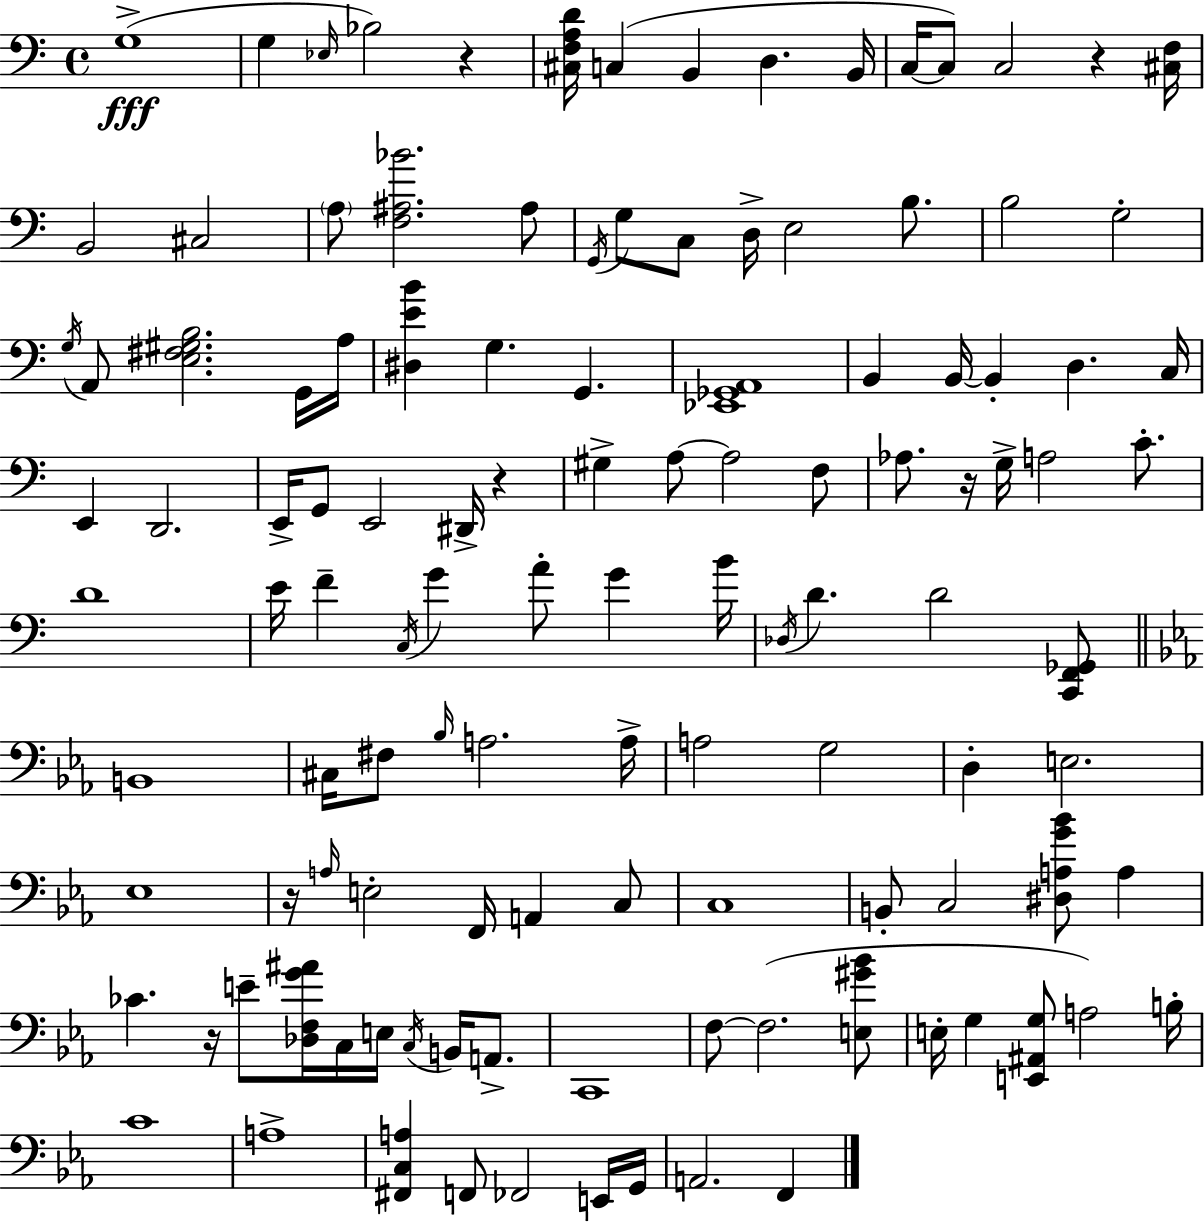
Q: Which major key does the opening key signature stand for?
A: C major